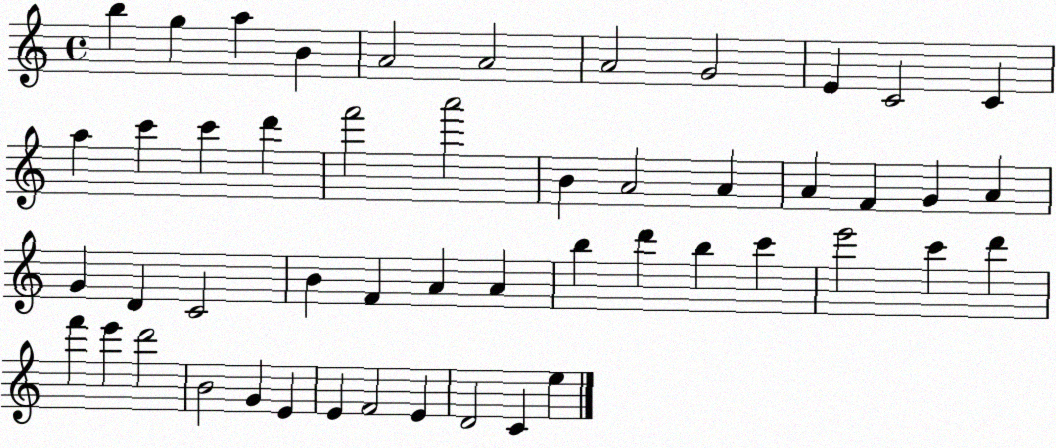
X:1
T:
M:C
L:1/8
K:C
b2 g2 a2 B2 | A4 A4 | A4 G4 | E2 C4 C2 |
a2 c'2 c'2 d'2 | f'4 a'4 | B2 A4 A2 | A2 F2 G2 A2 |
G2 D2 C4 | B2 F2 A2 A2 | b2 d'2 b2 c'2 | e'4 c'2 d'2 |
f'2 e'2 d'4 | B4 G2 E2 | E2 F4 E2 | D4 C2 e2 |]